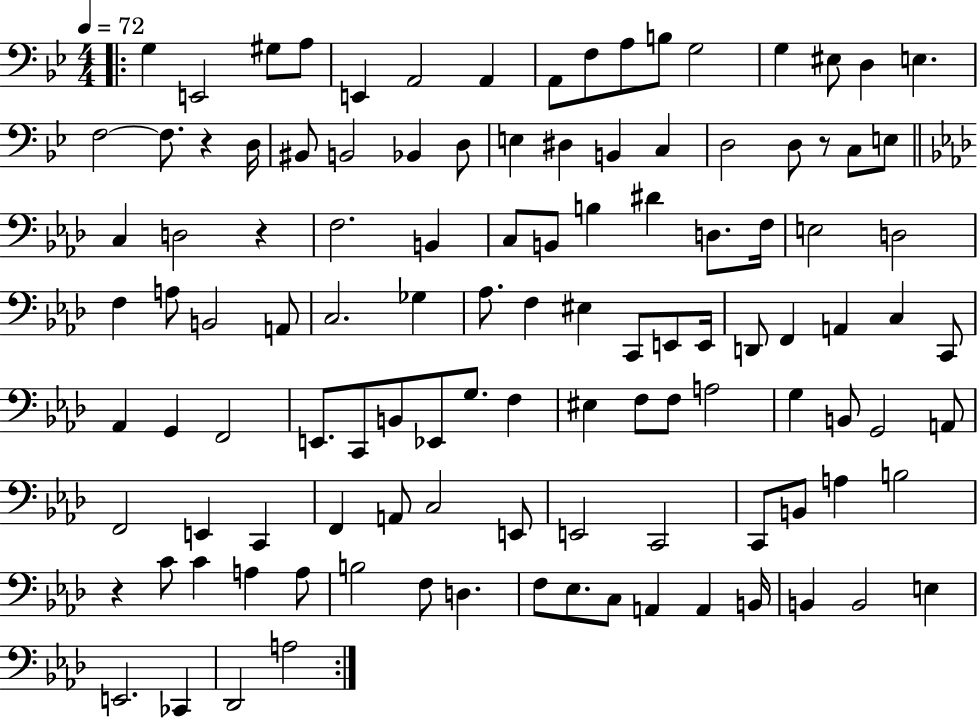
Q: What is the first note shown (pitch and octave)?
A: G3